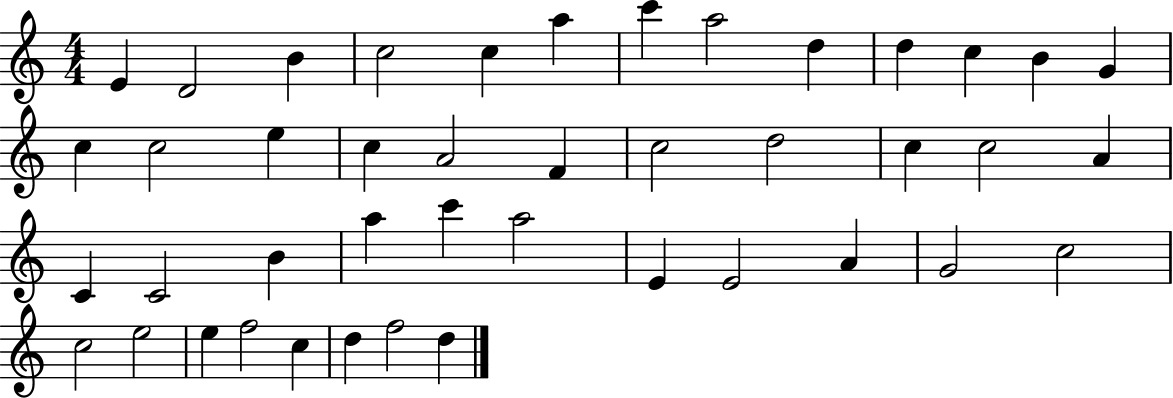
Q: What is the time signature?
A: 4/4